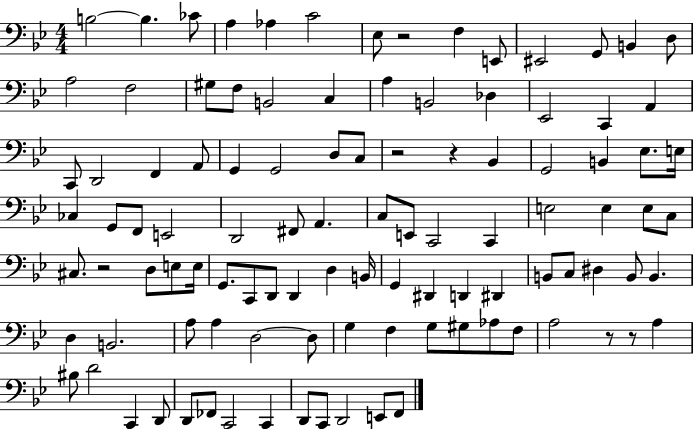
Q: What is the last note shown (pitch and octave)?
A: F2